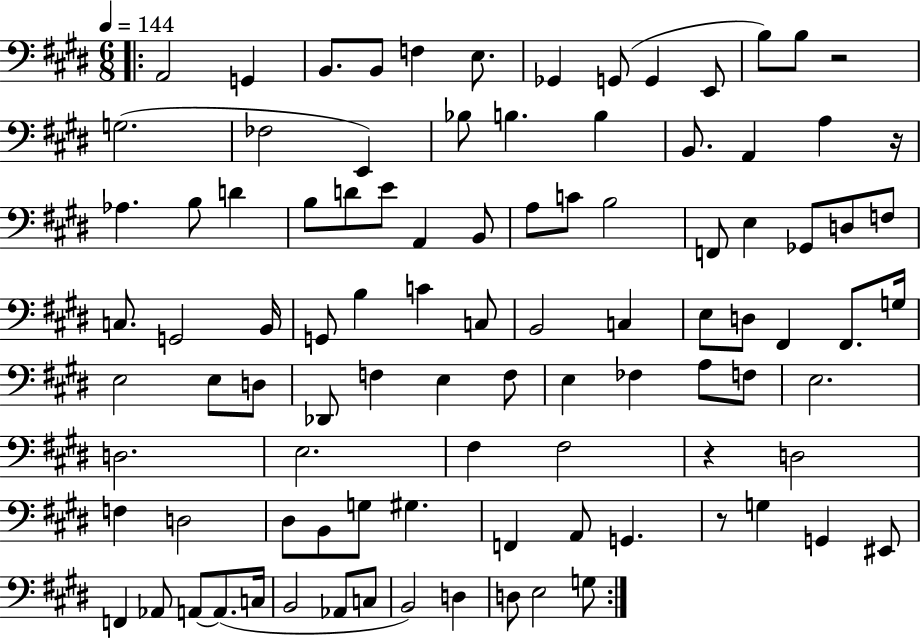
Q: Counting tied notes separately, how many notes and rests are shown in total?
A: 97